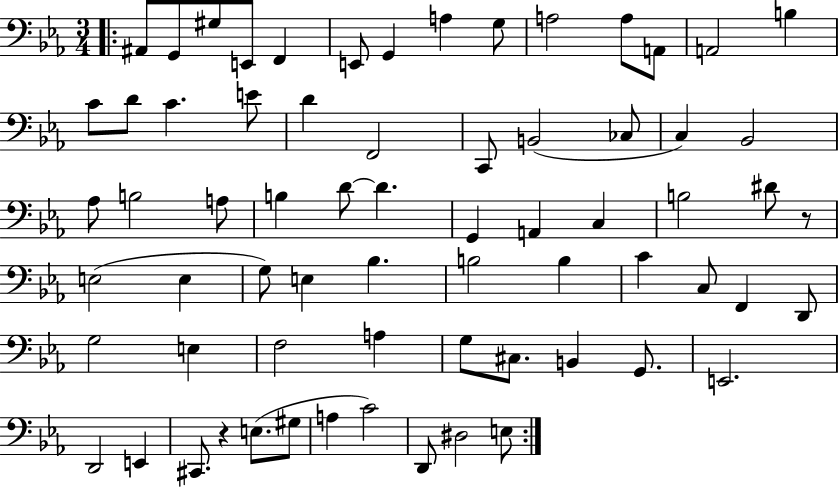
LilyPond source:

{
  \clef bass
  \numericTimeSignature
  \time 3/4
  \key ees \major
  \repeat volta 2 { \bar ".|:" ais,8 g,8 gis8 e,8 f,4 | e,8 g,4 a4 g8 | a2 a8 a,8 | a,2 b4 | \break c'8 d'8 c'4. e'8 | d'4 f,2 | c,8 b,2( ces8 | c4) bes,2 | \break aes8 b2 a8 | b4 d'8~ d'4. | g,4 a,4 c4 | b2 dis'8 r8 | \break e2( e4 | g8) e4 bes4. | b2 b4 | c'4 c8 f,4 d,8 | \break g2 e4 | f2 a4 | g8 cis8. b,4 g,8. | e,2. | \break d,2 e,4 | cis,8. r4 e8.( gis8 | a4 c'2) | d,8 dis2 e8 | \break }
}